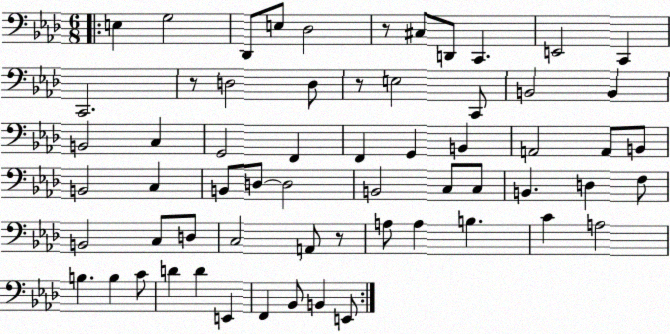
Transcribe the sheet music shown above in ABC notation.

X:1
T:
M:6/8
L:1/8
K:Ab clef=bass
|: =E,2 G,4 | D,, =E, D,4 | z ^C, =D,, =C,,3 | =E,,4 C,,2 |
C,,6 | z =D,4 =D, | z =E,4 C,, | =B,,4 =B,,2 |
=B,,4 C,2 | G,,4 F,,2 | F,,2 G,,2 =B,,2 | =A,,4 =A,, =B,, |
=B,,4 C,2 | =B,, =D,- =D,4 | =B,,4 C, C, | =B,,3 =D,2 F, |
=B,,4 C, =D, | C,4 =A,, z | =A, =A,2 =B,3 | C2 =A,4 |
=B,3 =B,2 C | =D2 =D2 =E,,2 | F,,2 B,, =B,,2 =E,, :|